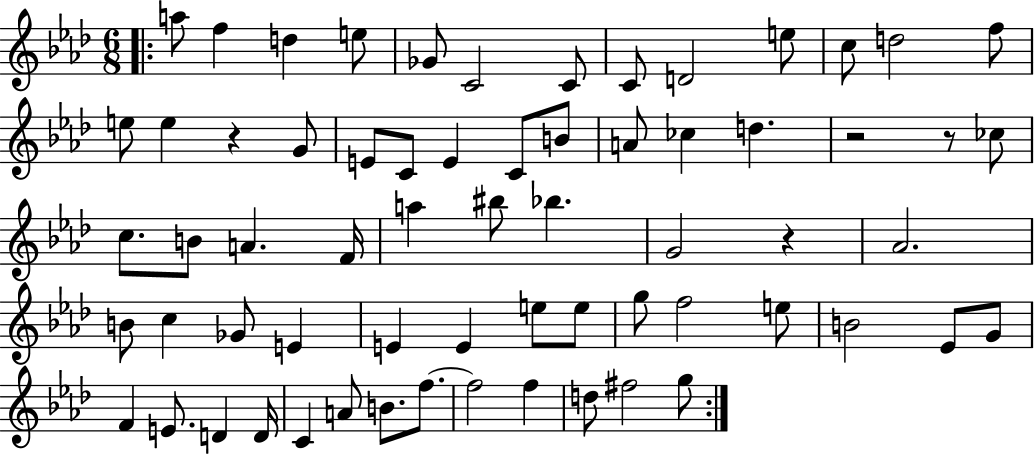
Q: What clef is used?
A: treble